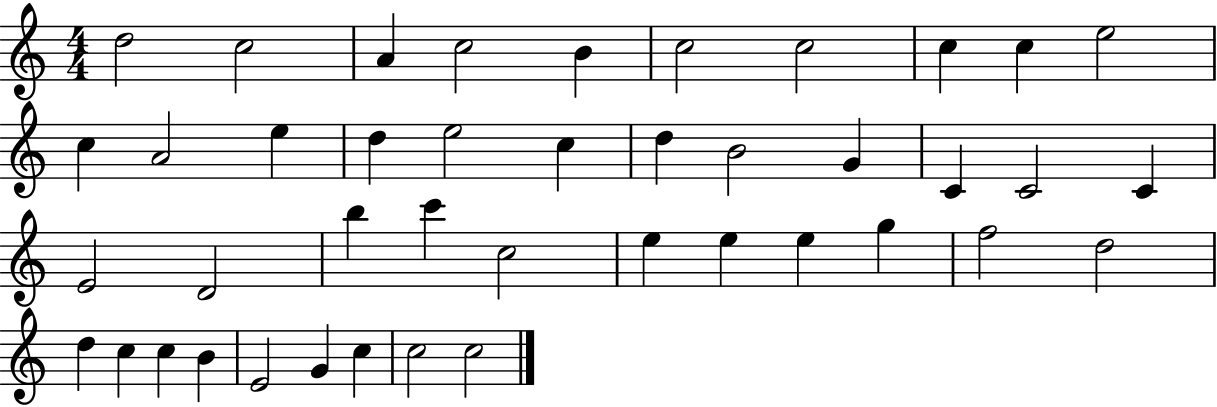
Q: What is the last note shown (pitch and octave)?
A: C5